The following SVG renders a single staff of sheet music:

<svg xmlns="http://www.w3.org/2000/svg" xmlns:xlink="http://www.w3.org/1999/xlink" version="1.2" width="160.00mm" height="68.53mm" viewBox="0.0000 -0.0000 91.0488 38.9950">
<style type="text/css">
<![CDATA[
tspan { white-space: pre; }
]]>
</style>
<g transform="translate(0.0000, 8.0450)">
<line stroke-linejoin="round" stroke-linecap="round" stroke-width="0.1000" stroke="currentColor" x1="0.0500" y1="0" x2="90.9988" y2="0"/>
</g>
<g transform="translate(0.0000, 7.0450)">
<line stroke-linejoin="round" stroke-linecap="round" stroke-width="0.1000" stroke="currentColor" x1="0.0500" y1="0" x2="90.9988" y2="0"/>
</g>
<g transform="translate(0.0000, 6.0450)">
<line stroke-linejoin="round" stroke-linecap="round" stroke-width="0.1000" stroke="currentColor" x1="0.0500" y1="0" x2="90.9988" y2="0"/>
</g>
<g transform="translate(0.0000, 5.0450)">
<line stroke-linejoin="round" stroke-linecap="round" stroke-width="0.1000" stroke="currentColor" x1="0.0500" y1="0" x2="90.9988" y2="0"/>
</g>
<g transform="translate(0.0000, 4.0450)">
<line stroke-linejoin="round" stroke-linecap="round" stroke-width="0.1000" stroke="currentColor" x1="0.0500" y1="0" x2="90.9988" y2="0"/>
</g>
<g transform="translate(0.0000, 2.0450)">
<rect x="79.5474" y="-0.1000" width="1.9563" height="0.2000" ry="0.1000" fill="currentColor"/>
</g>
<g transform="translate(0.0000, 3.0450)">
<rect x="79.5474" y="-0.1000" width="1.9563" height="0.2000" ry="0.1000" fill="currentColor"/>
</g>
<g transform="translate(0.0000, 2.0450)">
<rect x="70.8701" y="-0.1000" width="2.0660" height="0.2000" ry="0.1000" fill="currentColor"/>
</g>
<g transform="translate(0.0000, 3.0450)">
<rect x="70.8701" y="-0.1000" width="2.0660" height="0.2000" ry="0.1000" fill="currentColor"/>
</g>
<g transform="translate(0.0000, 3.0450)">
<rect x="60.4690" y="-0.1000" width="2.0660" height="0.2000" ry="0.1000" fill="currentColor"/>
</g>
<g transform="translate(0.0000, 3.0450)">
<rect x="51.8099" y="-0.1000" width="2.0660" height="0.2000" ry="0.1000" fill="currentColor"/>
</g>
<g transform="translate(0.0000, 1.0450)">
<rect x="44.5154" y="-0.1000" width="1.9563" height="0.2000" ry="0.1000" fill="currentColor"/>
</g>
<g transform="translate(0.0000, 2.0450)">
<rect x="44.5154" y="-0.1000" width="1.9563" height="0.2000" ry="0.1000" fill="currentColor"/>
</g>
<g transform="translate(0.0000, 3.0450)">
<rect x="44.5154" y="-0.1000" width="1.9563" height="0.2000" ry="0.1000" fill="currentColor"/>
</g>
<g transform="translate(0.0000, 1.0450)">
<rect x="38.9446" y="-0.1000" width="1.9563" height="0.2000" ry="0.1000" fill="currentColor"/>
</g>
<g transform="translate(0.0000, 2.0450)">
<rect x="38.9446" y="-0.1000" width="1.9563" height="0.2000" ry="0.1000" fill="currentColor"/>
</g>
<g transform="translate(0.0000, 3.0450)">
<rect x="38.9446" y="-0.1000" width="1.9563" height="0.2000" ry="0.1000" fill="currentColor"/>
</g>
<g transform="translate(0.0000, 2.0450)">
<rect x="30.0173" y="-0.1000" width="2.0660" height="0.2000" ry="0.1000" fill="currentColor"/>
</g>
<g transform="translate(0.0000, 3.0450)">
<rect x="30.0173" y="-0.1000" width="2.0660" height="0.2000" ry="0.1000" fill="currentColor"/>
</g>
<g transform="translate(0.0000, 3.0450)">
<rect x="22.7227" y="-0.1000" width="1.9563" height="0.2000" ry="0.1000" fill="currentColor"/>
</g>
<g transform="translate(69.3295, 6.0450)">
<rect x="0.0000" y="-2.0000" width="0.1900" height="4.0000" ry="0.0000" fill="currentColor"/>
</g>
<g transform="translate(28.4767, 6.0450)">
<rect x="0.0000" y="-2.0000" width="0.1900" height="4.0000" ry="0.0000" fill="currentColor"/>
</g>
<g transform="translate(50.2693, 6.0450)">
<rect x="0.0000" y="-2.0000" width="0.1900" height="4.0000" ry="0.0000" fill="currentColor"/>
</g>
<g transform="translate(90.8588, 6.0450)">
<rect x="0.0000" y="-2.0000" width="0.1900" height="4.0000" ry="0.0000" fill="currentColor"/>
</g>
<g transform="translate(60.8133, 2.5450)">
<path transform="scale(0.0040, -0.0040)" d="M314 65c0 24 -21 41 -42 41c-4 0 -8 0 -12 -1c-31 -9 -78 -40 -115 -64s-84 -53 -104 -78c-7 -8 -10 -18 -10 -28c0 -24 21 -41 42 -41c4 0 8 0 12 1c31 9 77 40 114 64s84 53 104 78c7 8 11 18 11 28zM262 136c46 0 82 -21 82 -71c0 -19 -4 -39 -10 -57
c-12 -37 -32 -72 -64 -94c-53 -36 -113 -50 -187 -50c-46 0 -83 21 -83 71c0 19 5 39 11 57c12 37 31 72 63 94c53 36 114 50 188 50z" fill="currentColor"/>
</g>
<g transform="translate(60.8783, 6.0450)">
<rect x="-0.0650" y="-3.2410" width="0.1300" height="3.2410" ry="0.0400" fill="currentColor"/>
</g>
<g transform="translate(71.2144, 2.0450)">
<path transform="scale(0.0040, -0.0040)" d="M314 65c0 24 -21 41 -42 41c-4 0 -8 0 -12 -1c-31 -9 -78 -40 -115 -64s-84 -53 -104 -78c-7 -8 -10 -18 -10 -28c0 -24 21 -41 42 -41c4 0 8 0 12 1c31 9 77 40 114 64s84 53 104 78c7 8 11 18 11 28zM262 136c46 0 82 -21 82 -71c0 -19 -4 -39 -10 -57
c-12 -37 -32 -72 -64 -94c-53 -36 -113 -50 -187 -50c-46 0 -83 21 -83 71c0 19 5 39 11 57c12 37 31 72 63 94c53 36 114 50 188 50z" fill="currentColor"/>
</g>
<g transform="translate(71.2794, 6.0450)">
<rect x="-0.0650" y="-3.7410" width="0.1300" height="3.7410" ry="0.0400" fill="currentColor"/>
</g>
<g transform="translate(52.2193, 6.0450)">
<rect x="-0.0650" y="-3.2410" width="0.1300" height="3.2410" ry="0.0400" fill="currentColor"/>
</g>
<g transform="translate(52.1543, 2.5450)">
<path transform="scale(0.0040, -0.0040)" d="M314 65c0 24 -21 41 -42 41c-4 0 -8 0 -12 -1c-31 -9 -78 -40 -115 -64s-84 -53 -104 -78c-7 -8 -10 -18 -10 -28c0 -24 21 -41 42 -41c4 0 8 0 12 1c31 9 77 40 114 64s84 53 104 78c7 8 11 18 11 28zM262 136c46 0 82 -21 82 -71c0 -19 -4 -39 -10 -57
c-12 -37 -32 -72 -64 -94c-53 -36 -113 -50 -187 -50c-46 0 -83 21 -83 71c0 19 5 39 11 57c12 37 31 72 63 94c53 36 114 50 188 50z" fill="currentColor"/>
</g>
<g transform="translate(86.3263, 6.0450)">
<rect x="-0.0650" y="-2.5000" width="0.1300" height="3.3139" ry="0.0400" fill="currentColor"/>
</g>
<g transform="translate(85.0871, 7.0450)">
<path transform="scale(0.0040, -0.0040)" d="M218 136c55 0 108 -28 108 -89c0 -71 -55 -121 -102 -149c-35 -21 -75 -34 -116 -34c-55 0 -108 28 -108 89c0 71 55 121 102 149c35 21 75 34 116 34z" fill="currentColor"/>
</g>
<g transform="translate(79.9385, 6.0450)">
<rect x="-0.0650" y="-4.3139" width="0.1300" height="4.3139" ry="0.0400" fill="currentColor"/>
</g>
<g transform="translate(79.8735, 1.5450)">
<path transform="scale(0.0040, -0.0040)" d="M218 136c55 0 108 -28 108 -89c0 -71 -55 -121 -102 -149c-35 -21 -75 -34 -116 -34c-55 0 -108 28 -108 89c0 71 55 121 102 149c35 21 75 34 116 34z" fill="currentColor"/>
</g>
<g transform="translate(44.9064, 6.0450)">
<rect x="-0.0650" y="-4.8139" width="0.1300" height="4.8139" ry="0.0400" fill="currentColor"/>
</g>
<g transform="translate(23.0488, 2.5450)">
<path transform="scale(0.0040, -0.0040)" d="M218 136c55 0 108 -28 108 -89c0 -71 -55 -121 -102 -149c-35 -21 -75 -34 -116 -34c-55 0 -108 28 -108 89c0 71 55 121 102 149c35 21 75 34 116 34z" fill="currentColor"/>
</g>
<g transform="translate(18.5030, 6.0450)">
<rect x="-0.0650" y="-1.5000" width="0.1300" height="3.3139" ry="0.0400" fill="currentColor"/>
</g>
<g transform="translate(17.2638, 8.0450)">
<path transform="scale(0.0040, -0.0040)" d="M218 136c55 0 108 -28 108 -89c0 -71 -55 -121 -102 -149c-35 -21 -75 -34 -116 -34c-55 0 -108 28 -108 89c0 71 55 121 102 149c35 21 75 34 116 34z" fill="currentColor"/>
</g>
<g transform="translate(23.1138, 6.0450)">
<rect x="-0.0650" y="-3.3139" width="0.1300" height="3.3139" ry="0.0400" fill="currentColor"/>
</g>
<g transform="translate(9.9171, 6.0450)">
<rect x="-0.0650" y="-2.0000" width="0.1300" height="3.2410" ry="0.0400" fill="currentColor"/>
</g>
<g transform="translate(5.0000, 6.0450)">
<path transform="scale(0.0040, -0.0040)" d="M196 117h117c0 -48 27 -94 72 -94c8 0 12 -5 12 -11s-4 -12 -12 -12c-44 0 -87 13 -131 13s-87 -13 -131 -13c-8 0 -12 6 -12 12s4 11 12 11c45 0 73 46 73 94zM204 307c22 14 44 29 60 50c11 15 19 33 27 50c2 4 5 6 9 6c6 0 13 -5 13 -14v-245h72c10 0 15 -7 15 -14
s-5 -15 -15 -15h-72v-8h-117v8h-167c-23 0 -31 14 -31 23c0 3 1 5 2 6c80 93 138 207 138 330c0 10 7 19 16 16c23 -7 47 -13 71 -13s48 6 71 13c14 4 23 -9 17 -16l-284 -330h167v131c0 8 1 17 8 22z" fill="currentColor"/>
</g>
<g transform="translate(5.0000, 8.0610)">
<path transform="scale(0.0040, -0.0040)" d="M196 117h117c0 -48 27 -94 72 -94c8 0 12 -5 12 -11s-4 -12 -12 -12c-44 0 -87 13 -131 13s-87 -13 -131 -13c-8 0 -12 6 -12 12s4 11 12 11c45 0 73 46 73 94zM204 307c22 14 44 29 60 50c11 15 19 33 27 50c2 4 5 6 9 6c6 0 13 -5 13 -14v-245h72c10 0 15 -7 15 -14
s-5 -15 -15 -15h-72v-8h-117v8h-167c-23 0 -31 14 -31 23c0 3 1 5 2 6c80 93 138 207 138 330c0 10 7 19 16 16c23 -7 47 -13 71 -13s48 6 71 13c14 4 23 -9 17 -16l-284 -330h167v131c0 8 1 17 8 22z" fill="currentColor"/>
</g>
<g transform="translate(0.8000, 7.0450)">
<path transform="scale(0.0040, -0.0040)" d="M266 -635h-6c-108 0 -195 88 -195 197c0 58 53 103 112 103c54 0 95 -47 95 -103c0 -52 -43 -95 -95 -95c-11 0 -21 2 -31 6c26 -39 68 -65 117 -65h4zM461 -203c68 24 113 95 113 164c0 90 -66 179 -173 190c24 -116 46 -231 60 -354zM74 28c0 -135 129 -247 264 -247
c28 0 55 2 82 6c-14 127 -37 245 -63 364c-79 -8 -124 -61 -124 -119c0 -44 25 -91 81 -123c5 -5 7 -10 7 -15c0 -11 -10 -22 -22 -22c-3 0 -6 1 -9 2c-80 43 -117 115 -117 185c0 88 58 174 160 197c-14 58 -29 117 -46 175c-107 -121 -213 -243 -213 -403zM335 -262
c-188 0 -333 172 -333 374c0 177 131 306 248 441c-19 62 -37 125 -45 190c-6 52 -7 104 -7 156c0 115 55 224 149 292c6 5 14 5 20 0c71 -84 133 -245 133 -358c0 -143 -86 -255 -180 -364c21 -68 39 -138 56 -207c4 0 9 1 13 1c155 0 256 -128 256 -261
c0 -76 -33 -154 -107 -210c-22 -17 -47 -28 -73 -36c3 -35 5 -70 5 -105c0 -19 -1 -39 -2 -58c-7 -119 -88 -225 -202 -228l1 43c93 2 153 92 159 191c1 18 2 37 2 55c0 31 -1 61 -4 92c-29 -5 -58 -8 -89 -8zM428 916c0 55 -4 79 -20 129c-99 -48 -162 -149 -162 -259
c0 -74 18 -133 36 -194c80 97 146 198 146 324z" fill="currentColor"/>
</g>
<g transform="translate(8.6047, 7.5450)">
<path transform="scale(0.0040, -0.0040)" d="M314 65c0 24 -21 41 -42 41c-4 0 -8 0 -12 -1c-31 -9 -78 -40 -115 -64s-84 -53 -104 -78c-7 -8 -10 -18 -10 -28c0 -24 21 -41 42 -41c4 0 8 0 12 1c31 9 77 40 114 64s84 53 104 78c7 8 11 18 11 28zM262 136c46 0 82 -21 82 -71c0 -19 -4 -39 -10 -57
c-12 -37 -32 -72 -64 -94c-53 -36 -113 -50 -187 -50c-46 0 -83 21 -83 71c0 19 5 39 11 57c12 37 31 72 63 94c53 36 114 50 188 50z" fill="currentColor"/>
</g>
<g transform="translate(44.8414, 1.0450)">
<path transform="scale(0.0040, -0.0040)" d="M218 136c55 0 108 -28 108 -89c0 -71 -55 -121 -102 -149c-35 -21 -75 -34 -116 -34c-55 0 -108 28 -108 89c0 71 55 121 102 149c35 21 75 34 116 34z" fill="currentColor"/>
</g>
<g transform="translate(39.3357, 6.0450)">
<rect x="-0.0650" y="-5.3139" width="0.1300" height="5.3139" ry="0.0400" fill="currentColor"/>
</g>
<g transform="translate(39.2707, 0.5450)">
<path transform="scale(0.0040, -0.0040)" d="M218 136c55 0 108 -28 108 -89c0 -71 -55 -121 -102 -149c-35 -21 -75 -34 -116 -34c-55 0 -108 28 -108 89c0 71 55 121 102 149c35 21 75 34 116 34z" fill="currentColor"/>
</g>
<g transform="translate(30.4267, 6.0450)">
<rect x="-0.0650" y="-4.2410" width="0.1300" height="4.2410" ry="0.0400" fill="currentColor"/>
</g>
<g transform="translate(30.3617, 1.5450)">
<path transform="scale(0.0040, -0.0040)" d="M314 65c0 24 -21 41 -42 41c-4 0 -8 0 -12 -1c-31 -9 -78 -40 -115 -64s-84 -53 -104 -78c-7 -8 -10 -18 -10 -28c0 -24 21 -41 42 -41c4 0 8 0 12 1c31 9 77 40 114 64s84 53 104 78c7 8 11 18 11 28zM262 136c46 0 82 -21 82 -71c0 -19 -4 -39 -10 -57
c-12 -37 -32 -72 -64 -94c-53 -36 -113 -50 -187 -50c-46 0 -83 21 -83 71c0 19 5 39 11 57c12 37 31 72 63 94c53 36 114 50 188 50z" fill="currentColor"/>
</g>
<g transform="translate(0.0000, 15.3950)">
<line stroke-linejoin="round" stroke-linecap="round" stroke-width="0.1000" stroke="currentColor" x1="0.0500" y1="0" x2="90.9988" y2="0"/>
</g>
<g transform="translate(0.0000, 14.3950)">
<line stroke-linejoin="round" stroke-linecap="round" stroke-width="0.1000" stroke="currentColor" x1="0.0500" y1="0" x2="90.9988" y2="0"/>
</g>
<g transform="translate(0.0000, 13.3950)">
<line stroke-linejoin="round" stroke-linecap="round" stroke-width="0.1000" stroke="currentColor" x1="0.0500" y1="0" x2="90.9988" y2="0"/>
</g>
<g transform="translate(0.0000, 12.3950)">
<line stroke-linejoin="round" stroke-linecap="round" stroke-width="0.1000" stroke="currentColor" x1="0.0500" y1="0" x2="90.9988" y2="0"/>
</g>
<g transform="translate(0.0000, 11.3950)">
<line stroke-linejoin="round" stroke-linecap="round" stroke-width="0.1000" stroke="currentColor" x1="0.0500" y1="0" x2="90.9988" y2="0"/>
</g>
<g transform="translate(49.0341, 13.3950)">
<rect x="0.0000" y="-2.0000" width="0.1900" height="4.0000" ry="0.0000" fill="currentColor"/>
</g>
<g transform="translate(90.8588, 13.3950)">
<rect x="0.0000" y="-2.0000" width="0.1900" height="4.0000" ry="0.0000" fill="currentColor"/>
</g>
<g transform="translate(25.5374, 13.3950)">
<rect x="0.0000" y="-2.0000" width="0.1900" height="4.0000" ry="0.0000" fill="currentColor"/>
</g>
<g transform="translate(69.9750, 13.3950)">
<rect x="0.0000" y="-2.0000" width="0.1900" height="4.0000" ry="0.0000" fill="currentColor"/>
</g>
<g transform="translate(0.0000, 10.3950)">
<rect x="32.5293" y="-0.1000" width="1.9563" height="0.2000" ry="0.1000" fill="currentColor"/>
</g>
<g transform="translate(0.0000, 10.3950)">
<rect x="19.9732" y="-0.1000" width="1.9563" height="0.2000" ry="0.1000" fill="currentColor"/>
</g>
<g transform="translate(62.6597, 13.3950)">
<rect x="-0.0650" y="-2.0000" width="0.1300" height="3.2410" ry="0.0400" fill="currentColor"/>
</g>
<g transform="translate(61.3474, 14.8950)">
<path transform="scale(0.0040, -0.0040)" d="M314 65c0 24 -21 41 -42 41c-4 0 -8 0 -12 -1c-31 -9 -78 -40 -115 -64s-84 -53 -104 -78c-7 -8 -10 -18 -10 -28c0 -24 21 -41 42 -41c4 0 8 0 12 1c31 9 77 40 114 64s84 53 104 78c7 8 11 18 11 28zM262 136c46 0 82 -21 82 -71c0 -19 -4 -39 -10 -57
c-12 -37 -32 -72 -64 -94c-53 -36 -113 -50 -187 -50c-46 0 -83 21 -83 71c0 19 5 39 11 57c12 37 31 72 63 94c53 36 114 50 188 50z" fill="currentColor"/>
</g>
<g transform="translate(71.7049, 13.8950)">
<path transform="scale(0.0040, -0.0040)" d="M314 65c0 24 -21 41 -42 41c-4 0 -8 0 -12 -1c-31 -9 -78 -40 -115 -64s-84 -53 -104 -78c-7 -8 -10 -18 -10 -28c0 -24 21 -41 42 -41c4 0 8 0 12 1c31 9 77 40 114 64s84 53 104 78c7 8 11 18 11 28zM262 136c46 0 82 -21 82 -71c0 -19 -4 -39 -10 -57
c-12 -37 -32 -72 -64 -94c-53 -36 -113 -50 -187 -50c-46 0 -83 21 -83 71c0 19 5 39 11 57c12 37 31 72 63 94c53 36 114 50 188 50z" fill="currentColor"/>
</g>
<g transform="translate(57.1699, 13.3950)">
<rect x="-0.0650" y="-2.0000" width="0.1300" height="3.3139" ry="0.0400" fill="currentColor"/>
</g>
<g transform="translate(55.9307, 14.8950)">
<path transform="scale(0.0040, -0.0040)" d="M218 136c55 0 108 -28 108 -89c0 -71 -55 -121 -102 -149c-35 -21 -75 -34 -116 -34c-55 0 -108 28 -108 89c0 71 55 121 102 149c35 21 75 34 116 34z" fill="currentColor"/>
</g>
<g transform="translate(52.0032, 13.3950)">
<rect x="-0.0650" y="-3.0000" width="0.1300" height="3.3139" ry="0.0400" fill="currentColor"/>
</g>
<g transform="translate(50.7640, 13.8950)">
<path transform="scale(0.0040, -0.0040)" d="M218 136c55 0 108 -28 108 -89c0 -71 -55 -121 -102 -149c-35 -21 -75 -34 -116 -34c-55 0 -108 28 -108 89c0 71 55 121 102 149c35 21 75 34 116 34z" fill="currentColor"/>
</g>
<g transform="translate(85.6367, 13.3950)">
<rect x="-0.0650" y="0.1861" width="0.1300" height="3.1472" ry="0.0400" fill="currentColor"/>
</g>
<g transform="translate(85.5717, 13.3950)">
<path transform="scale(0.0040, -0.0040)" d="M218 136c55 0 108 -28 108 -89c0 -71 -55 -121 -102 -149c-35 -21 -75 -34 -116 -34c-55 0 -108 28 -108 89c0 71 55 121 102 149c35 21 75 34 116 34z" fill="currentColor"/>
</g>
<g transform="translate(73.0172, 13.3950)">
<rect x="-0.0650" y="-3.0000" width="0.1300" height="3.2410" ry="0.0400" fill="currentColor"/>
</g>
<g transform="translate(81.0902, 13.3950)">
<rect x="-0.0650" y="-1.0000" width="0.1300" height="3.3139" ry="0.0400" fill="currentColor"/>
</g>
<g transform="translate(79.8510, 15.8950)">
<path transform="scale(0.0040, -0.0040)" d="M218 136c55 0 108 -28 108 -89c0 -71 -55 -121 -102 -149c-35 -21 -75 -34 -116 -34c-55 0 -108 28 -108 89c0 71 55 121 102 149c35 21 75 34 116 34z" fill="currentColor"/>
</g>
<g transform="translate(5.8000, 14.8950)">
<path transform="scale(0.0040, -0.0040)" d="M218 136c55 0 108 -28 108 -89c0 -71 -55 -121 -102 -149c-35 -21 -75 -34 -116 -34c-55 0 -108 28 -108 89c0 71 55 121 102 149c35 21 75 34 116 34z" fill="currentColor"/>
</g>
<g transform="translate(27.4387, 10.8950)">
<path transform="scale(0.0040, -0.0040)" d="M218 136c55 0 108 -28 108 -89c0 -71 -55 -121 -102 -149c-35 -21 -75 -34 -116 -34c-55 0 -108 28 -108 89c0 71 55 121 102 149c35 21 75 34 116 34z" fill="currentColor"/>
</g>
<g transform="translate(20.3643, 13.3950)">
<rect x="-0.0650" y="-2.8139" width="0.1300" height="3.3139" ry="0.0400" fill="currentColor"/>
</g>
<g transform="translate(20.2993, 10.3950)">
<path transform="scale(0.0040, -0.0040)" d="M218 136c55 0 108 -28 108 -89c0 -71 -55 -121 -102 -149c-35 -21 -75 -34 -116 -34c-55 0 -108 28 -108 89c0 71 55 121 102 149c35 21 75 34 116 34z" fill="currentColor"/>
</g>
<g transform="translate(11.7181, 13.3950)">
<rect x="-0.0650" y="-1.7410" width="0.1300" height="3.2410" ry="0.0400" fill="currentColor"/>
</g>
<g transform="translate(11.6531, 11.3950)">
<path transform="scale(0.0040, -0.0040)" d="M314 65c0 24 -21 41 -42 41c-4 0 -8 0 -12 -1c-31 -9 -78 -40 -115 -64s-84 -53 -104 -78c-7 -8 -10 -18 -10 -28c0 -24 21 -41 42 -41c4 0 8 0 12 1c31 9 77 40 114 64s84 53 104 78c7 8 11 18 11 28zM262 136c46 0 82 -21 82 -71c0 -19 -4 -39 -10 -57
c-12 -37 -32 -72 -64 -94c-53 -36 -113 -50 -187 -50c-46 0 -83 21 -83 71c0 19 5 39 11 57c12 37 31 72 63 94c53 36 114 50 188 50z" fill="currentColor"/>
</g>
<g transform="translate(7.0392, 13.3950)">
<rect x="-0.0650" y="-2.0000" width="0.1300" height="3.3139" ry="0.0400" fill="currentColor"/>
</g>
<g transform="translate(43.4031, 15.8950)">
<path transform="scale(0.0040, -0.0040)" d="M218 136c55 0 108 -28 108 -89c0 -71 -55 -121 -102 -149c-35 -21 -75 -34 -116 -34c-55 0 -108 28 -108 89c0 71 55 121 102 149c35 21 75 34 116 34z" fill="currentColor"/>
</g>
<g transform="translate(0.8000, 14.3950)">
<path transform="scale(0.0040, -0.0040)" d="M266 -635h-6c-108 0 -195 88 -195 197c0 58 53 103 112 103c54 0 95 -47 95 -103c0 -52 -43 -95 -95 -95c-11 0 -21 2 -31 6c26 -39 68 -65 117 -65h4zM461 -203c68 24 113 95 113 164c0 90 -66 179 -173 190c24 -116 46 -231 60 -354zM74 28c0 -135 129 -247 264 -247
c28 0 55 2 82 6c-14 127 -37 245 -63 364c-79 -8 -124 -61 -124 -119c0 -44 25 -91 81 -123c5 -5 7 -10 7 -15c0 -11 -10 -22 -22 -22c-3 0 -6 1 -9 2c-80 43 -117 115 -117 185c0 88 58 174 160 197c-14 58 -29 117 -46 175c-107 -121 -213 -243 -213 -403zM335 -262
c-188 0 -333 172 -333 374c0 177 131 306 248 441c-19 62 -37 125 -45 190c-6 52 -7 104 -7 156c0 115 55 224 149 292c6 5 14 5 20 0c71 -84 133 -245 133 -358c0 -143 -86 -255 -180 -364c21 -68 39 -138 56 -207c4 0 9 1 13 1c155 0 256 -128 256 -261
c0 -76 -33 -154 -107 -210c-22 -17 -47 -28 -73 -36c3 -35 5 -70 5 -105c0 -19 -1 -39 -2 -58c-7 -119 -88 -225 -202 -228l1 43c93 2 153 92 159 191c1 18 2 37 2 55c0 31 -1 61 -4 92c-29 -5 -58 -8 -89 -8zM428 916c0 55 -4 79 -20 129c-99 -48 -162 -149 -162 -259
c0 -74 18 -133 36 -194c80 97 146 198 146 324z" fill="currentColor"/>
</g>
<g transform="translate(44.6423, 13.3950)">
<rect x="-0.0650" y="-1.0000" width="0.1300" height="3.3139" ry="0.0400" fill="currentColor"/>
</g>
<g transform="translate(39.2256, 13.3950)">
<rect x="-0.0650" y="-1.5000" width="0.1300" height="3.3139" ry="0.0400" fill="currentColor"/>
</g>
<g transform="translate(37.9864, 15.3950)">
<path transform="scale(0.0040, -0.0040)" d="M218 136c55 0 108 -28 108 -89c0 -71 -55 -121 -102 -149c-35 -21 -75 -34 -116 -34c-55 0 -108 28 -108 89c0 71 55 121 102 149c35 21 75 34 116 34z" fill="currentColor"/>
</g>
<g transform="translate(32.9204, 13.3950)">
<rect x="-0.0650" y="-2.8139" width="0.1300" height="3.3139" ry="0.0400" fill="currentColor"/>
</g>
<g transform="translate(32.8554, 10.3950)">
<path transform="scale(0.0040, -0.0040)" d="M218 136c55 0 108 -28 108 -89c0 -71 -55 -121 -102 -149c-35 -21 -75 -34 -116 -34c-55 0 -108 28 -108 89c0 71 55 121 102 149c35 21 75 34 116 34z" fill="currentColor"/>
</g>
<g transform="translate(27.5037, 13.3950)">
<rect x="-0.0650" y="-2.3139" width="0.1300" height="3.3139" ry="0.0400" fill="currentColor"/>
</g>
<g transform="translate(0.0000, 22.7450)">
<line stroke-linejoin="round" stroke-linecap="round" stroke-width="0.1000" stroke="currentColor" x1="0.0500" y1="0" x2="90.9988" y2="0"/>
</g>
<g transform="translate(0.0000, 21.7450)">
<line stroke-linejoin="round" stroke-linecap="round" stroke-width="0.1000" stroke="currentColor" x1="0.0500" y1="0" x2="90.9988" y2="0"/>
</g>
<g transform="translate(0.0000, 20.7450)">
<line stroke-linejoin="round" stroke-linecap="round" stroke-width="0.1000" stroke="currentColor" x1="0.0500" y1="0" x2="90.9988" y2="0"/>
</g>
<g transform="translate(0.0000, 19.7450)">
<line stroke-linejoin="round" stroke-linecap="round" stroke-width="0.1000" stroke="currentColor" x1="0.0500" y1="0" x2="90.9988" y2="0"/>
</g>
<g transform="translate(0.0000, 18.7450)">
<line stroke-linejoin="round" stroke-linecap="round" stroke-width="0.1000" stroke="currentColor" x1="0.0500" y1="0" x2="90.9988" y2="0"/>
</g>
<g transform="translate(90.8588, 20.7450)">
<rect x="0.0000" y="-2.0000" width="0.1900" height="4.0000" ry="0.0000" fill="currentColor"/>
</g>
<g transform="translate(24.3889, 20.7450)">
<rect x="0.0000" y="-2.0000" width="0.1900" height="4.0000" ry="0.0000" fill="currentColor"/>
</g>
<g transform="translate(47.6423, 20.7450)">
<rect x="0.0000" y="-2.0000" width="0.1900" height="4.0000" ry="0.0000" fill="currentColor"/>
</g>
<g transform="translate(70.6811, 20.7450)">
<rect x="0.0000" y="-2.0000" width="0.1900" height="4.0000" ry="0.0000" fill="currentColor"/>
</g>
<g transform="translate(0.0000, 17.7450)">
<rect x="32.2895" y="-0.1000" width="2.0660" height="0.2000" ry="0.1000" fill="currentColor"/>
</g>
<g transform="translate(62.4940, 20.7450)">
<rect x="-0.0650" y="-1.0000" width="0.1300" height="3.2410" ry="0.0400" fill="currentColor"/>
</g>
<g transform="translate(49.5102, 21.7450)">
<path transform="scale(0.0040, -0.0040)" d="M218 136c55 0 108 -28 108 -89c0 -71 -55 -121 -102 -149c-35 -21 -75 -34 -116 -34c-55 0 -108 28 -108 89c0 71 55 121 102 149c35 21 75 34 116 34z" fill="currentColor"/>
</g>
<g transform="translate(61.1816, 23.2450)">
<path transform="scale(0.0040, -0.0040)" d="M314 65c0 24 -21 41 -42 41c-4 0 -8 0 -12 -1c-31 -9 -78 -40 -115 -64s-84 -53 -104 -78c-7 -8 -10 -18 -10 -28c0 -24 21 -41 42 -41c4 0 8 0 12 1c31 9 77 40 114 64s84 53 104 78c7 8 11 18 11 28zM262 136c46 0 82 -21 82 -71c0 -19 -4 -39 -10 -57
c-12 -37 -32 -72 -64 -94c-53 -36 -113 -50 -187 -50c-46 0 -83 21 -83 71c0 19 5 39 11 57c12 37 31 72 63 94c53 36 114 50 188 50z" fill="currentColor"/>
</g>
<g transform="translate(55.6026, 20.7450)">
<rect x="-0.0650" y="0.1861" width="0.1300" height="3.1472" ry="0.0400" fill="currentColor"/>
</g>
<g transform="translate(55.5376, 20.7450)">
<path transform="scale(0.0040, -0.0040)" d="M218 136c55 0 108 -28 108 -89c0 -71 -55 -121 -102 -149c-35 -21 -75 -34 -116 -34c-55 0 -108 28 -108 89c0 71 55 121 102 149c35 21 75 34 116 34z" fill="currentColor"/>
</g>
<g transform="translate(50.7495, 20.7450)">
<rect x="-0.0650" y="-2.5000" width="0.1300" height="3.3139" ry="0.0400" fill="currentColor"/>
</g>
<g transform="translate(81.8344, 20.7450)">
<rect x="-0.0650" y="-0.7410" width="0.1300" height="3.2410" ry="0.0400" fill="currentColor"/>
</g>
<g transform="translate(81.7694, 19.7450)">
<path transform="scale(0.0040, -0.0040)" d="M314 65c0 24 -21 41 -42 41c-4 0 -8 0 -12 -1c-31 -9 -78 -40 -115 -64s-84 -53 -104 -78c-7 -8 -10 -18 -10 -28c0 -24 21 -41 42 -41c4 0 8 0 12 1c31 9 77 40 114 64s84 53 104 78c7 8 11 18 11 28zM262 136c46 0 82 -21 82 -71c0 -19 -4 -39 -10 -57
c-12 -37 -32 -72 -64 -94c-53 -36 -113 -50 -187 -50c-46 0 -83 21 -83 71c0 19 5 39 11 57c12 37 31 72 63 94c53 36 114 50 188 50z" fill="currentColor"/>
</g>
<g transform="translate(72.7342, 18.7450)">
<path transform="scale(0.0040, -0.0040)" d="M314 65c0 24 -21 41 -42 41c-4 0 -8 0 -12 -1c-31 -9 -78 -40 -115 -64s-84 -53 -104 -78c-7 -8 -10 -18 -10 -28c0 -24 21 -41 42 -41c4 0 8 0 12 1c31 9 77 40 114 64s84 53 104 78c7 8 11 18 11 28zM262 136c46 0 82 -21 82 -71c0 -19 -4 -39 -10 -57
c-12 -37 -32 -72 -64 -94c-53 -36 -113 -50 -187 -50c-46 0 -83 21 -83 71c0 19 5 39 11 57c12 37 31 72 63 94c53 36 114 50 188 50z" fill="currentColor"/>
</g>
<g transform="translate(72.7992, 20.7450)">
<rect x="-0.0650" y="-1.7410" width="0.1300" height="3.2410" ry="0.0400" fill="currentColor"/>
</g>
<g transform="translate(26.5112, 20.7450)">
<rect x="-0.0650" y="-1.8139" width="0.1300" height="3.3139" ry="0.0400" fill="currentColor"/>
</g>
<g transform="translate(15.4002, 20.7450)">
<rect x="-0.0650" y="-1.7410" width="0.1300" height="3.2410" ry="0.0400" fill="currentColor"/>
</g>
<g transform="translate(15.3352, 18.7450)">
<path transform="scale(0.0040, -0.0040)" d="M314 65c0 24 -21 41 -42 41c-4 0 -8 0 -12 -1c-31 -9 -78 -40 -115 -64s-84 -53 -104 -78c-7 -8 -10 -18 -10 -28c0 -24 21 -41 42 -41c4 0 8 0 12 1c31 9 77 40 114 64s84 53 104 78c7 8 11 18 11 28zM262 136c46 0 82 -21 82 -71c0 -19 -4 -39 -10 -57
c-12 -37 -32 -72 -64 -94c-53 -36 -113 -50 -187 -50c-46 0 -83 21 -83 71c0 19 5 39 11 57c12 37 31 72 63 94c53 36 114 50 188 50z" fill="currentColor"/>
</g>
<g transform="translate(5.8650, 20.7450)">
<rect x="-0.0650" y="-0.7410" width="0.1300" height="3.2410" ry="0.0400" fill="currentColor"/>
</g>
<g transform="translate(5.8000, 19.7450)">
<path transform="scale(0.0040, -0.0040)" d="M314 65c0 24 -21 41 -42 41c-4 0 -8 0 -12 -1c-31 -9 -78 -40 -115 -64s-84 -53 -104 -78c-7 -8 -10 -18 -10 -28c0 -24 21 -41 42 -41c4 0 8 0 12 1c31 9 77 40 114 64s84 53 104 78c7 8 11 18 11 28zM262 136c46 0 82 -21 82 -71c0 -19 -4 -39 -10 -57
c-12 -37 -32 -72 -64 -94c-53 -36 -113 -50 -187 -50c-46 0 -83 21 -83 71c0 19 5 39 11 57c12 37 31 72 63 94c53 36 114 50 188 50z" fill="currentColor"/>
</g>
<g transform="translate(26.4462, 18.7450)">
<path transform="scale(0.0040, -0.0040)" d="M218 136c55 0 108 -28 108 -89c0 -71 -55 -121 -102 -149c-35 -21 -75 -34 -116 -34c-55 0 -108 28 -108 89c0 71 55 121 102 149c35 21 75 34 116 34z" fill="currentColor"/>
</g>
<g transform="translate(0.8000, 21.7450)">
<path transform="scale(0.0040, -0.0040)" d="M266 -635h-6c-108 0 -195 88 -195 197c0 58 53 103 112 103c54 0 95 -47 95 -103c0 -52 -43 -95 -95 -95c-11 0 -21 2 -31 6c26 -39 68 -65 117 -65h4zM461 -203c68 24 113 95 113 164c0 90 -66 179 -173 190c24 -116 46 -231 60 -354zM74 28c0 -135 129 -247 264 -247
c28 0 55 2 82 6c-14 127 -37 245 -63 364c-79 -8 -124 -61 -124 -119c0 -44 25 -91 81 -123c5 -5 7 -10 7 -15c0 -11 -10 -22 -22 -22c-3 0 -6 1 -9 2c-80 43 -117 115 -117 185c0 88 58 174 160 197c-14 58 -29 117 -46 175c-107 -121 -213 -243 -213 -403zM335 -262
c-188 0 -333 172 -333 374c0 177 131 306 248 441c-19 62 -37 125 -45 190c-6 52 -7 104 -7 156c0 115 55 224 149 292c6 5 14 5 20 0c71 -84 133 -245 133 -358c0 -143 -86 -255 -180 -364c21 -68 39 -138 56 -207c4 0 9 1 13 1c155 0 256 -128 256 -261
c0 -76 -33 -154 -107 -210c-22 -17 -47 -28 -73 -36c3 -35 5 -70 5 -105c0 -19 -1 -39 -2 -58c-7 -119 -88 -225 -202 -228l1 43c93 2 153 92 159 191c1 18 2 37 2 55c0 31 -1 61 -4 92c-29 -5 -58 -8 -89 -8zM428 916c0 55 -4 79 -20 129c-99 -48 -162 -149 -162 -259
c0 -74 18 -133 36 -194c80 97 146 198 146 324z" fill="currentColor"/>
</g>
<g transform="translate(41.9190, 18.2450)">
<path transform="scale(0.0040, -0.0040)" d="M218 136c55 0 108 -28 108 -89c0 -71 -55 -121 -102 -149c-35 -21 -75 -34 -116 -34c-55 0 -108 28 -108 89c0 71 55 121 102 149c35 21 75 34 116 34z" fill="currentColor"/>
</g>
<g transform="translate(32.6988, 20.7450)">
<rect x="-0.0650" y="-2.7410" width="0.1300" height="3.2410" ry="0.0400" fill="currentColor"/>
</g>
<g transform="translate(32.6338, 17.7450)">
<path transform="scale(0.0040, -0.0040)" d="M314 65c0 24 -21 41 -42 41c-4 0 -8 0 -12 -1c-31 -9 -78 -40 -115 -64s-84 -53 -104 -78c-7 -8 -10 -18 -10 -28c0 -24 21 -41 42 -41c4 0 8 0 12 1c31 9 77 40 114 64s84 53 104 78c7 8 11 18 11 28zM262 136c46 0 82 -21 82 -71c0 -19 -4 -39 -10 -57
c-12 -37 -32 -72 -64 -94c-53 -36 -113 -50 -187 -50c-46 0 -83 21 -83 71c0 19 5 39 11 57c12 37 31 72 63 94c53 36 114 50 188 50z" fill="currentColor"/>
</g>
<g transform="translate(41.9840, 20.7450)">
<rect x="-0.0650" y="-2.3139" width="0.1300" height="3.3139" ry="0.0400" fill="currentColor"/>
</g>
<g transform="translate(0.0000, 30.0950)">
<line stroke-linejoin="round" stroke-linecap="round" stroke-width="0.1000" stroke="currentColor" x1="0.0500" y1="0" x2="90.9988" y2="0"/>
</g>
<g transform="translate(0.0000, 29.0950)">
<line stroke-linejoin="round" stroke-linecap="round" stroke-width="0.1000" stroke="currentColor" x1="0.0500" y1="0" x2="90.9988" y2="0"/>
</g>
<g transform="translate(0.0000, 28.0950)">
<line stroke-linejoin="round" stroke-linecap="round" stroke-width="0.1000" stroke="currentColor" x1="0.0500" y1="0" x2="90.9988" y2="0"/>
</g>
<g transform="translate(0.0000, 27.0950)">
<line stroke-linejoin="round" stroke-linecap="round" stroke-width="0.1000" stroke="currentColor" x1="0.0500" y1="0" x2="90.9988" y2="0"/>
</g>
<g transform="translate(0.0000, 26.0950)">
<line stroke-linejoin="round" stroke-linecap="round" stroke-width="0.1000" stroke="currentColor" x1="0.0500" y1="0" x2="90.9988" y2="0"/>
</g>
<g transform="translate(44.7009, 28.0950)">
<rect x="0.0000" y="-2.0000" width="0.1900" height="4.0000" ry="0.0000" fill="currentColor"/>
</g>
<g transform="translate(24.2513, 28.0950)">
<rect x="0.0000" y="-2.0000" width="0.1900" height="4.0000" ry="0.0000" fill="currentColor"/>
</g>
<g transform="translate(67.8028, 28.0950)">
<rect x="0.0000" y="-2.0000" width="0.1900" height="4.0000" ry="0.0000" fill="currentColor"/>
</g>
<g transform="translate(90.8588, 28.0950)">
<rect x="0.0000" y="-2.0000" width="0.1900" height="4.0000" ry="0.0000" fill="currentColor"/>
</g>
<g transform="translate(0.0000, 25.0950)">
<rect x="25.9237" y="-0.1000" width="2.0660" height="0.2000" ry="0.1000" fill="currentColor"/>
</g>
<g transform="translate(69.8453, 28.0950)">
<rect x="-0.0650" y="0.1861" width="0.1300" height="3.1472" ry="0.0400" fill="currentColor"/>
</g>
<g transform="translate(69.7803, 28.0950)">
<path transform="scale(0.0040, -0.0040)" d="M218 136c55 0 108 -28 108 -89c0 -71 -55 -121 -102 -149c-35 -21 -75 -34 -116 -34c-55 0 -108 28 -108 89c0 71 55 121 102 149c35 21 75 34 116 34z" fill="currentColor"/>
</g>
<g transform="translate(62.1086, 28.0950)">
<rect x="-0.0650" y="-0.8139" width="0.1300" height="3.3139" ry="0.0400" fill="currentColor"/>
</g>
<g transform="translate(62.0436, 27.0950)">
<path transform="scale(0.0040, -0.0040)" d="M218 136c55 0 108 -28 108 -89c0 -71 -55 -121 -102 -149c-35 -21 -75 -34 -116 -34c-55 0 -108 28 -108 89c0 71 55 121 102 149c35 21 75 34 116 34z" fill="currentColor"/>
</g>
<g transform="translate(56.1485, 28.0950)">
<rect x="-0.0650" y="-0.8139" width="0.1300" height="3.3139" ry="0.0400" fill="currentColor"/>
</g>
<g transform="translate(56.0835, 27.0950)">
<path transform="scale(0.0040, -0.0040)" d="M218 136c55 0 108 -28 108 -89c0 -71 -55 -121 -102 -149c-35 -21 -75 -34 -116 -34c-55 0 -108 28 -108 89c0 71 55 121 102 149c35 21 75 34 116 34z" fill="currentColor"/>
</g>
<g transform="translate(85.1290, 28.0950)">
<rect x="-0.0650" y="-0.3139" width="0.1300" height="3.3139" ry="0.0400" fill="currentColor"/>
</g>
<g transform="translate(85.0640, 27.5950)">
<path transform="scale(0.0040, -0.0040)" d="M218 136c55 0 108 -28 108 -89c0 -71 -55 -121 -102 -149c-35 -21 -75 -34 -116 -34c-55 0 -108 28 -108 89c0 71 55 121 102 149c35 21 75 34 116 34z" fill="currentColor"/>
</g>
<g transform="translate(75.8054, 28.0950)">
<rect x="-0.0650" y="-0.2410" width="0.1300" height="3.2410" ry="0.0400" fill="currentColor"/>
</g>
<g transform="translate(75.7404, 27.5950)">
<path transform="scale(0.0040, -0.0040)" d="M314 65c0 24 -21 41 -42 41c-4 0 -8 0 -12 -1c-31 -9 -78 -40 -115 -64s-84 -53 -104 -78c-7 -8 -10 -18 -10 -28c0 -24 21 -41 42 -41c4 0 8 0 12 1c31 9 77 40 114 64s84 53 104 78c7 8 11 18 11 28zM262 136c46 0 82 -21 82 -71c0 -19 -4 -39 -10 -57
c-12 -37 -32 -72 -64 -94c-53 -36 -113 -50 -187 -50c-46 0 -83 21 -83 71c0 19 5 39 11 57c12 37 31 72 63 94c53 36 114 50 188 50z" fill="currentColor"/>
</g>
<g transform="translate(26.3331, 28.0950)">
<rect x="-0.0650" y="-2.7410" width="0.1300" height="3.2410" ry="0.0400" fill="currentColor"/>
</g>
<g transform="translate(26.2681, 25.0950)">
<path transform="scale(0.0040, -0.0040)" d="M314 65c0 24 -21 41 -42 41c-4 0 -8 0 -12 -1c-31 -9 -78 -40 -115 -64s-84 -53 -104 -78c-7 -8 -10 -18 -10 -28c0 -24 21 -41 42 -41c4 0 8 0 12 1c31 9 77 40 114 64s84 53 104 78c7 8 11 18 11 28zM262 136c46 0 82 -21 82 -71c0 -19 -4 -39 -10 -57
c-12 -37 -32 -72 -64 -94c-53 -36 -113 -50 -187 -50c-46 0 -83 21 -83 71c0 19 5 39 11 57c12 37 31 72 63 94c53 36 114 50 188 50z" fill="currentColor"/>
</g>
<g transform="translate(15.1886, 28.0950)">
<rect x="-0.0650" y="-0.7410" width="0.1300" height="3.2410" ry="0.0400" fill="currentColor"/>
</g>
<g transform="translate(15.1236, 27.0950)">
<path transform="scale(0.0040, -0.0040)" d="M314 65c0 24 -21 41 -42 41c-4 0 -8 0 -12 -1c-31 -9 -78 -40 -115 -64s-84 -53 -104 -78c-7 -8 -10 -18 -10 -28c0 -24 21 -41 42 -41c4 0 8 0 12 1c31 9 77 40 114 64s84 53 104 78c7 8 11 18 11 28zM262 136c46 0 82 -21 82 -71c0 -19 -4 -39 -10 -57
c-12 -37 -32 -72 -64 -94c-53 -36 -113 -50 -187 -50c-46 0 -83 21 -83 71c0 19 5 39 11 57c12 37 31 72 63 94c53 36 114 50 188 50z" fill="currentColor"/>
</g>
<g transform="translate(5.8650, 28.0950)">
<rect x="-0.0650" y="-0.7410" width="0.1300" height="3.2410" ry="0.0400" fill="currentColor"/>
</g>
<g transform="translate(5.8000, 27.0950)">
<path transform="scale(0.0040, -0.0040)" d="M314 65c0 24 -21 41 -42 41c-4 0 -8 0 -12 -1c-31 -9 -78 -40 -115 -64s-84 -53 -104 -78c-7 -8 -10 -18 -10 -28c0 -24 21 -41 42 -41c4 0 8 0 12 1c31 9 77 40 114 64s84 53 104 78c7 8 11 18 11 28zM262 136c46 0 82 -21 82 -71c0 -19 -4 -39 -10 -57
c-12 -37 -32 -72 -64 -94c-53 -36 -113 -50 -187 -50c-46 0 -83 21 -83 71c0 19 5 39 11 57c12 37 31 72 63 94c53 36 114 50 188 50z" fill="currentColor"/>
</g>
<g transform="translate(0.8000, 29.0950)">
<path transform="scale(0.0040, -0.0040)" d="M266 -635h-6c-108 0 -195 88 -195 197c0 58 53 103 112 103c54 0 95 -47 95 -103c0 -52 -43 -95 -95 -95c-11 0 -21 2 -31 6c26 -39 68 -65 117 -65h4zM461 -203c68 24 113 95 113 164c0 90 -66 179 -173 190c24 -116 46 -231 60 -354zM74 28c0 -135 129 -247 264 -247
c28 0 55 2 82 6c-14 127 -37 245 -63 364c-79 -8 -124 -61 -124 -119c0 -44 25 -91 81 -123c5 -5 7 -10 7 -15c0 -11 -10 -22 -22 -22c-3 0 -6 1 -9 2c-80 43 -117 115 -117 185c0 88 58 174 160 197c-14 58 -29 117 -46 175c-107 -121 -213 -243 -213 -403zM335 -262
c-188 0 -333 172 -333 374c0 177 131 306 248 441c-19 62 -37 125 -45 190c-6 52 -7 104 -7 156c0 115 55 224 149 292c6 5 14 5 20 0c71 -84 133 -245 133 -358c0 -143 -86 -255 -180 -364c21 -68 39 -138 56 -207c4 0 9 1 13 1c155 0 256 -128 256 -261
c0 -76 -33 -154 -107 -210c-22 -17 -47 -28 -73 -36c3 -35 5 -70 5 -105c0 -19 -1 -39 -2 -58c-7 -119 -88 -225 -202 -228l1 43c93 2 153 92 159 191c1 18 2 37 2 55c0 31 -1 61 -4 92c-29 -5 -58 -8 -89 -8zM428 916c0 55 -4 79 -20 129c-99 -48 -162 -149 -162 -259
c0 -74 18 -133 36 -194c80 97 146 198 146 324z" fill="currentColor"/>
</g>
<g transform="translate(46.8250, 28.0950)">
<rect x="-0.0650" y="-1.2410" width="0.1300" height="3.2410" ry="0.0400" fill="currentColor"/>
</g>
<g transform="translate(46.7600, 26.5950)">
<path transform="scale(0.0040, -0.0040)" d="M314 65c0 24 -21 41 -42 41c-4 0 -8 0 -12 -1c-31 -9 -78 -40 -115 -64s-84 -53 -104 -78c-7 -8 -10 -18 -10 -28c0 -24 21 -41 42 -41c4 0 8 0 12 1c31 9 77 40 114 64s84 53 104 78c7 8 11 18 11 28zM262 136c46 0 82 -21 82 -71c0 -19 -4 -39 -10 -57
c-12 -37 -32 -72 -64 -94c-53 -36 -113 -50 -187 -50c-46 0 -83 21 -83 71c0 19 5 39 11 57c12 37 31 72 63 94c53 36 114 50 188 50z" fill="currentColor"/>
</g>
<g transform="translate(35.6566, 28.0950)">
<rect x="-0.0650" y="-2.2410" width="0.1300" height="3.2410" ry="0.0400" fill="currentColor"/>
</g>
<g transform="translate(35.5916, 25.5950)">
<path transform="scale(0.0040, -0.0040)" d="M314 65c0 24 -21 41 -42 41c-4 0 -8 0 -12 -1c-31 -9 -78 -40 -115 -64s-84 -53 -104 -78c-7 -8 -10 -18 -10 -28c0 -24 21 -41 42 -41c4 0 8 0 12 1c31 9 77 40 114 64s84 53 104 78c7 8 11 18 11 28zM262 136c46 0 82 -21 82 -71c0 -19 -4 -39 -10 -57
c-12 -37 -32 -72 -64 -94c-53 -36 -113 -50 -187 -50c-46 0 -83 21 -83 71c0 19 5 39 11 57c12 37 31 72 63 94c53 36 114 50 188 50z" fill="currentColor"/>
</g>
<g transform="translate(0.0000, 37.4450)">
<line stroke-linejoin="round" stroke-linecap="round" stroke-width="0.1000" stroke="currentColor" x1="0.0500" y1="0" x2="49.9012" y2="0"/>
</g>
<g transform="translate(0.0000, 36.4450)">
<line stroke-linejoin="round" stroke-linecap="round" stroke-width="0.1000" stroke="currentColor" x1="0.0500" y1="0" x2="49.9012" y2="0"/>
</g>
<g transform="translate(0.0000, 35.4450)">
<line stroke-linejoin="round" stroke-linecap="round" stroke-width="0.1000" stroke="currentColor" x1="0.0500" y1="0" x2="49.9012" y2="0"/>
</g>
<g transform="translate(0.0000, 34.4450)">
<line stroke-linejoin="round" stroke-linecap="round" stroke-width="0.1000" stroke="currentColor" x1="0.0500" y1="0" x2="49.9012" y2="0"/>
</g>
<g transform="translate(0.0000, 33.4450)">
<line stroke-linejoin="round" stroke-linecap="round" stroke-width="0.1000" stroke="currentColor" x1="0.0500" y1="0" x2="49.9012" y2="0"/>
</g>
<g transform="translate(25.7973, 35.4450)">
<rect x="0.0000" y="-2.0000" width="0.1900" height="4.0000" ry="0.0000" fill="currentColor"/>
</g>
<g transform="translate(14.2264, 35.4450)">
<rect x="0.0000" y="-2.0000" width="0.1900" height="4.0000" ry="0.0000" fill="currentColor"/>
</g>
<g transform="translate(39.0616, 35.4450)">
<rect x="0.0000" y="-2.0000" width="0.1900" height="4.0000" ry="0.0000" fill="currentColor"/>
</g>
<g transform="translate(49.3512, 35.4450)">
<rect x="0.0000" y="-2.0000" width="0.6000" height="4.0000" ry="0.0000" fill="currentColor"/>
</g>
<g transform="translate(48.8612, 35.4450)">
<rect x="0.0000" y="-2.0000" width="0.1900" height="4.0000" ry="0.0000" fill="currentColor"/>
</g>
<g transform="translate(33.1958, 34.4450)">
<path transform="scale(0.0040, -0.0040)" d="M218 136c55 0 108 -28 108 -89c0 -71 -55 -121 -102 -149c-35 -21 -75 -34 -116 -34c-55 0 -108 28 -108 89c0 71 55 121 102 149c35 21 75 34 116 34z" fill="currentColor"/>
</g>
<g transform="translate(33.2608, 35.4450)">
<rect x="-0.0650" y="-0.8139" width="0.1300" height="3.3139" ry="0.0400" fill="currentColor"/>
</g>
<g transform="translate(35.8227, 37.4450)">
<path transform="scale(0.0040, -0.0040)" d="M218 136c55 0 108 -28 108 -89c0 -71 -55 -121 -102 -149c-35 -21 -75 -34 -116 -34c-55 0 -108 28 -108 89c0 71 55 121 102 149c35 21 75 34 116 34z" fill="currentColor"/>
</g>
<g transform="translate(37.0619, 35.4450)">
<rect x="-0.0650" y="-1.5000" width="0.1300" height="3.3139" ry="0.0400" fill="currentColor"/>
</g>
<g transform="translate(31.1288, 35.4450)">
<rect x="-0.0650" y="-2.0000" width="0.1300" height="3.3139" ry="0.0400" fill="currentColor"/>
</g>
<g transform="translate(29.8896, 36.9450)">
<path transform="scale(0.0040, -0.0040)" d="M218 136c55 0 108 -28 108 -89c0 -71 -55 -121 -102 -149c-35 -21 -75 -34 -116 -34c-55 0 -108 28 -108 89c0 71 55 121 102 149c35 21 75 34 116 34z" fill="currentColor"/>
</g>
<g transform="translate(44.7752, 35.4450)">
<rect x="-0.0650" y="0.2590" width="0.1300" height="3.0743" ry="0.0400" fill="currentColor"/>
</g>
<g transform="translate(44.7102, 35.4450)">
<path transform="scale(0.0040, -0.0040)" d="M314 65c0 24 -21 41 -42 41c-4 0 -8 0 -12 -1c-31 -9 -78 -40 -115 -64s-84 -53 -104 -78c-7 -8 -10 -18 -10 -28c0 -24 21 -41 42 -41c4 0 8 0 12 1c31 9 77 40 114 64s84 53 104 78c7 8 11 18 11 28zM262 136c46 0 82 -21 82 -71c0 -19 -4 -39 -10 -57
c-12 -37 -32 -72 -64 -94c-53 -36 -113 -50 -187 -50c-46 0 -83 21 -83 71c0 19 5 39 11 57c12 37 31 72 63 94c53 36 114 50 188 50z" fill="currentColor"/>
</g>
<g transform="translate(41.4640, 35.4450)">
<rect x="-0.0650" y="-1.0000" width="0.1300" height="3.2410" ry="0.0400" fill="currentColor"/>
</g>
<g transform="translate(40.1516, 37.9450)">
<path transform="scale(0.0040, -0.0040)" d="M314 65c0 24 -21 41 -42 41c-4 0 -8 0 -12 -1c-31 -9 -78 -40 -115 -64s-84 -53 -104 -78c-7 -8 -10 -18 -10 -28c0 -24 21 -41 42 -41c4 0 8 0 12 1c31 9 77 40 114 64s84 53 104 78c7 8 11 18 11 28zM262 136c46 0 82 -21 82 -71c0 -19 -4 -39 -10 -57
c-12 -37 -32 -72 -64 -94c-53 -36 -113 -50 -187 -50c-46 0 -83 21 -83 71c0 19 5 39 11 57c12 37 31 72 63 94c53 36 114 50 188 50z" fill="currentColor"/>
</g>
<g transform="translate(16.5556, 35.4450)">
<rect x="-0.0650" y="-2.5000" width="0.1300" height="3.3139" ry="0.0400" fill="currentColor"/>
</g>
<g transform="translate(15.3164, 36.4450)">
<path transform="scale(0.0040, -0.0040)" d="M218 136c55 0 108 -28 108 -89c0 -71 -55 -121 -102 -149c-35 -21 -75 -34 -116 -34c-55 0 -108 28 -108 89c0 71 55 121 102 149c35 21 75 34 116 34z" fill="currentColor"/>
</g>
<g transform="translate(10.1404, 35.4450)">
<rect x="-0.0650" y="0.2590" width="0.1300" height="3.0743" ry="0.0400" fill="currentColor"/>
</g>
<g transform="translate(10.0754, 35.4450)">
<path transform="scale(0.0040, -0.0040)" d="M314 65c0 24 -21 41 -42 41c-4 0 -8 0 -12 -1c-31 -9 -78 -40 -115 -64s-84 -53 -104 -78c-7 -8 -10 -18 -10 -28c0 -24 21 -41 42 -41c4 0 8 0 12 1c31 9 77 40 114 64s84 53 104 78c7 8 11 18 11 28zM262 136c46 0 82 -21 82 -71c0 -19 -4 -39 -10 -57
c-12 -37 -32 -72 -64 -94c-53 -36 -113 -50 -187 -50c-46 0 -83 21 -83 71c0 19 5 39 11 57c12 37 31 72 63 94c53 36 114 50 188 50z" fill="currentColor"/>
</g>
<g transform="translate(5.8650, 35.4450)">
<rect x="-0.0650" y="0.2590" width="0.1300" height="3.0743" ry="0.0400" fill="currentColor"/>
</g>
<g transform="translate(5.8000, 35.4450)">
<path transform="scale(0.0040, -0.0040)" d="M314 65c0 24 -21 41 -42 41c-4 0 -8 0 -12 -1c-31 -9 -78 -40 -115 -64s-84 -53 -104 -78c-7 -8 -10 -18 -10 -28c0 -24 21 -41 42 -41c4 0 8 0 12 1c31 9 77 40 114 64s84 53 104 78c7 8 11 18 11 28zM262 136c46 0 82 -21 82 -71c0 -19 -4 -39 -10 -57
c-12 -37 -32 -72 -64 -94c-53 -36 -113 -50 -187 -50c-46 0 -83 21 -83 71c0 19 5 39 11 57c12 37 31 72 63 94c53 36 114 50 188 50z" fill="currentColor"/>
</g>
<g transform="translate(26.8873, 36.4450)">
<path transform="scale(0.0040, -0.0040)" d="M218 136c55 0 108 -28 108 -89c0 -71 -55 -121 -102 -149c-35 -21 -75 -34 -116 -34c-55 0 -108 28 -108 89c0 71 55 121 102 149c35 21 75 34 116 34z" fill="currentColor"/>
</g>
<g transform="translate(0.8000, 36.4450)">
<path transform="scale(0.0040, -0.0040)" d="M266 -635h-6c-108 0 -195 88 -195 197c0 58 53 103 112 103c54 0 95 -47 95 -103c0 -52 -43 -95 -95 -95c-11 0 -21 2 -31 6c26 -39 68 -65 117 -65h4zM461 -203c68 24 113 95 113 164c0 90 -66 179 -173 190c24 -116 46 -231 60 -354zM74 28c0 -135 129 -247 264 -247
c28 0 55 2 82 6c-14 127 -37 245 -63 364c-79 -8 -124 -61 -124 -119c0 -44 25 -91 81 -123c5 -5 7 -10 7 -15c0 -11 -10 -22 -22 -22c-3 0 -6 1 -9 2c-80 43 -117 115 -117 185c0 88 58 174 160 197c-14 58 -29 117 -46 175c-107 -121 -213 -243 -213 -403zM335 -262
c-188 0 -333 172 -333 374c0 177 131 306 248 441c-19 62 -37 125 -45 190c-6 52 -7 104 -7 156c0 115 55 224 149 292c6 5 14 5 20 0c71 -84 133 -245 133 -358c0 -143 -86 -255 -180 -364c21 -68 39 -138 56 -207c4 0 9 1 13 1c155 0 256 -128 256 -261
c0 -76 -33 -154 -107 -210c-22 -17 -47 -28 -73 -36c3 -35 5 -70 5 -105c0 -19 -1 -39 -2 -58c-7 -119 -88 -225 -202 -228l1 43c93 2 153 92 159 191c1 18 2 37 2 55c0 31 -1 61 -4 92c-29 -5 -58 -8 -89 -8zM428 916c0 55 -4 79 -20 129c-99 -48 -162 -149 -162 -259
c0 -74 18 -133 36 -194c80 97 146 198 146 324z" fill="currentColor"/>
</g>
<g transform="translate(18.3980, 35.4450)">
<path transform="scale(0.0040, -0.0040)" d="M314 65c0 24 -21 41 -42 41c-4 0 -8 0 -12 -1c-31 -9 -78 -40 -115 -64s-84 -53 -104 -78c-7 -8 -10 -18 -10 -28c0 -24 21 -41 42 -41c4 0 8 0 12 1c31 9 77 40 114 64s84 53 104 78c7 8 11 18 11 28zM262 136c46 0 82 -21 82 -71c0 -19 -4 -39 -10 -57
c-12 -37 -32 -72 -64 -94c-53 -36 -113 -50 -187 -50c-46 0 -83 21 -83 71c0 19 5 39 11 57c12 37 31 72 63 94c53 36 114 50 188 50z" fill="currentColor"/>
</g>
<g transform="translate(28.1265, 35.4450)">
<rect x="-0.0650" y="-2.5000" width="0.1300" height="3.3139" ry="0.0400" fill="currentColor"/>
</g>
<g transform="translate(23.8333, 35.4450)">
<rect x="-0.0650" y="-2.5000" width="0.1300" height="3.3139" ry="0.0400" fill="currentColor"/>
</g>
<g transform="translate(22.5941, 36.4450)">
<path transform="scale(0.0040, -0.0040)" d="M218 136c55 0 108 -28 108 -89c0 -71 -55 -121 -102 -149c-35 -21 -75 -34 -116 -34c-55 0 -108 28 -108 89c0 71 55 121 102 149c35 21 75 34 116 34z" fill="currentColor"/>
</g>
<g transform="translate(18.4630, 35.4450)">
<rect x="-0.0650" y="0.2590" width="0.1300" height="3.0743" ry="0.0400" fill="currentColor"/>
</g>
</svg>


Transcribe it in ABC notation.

X:1
T:
M:4/4
L:1/8
K:C
F4 E2 b2 | d'4 f'2 e'2 | b4 b4 | c'4 d'2 G2 |
F2 f4 a2 | g2 a2 E2 D2 | A2 F2 F4 | A4 D2 B2 |
d4 f4 | f2 a4 g2 | G2 B2 D4 | f4 d4 |
d4 d4 | a4 g4 | e4 d2 d2 | B2 c4 c2 |
B4 B4 | G2 B4 G2 | G2 F2 d2 E2 | D4 B4 |]